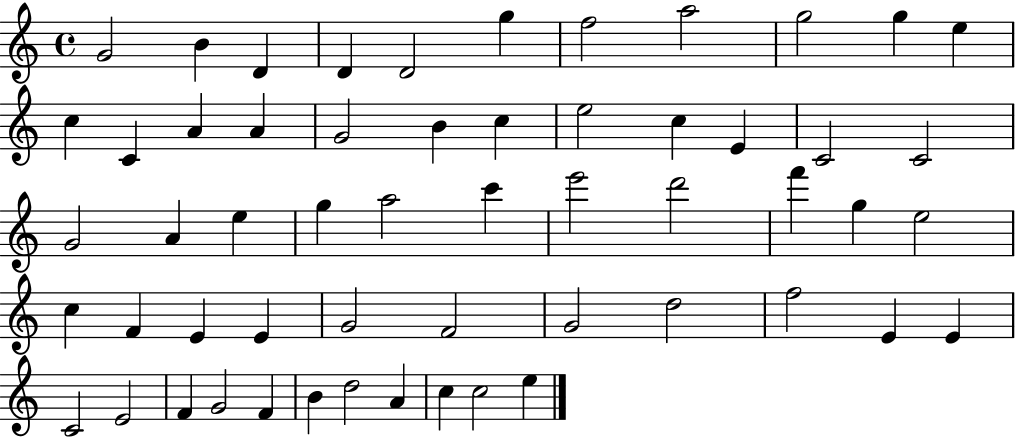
{
  \clef treble
  \time 4/4
  \defaultTimeSignature
  \key c \major
  g'2 b'4 d'4 | d'4 d'2 g''4 | f''2 a''2 | g''2 g''4 e''4 | \break c''4 c'4 a'4 a'4 | g'2 b'4 c''4 | e''2 c''4 e'4 | c'2 c'2 | \break g'2 a'4 e''4 | g''4 a''2 c'''4 | e'''2 d'''2 | f'''4 g''4 e''2 | \break c''4 f'4 e'4 e'4 | g'2 f'2 | g'2 d''2 | f''2 e'4 e'4 | \break c'2 e'2 | f'4 g'2 f'4 | b'4 d''2 a'4 | c''4 c''2 e''4 | \break \bar "|."
}